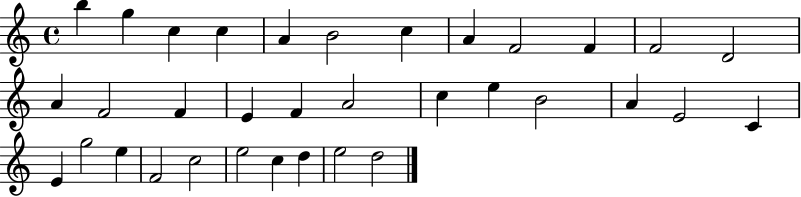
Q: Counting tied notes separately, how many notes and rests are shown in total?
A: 34